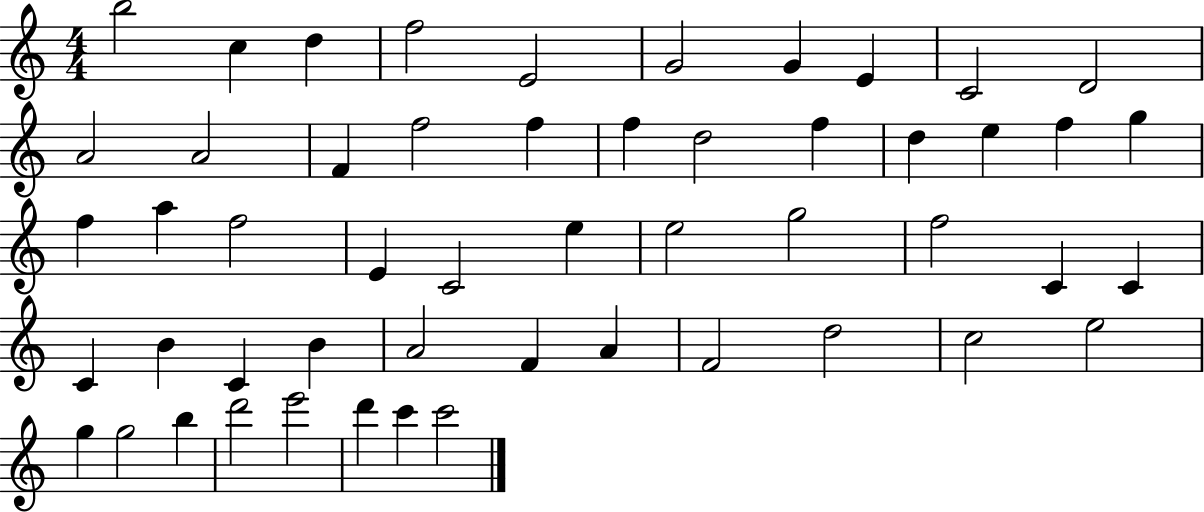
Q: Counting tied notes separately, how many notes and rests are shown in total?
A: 52